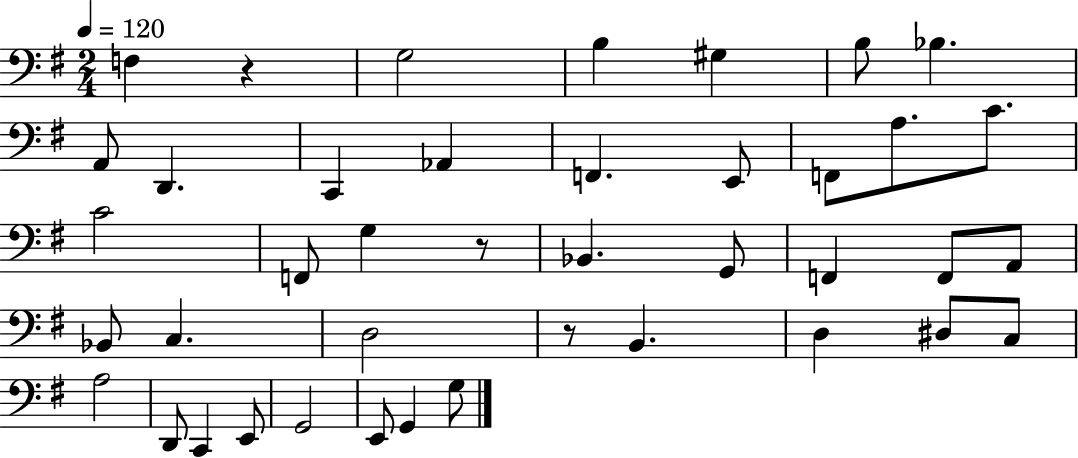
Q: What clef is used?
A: bass